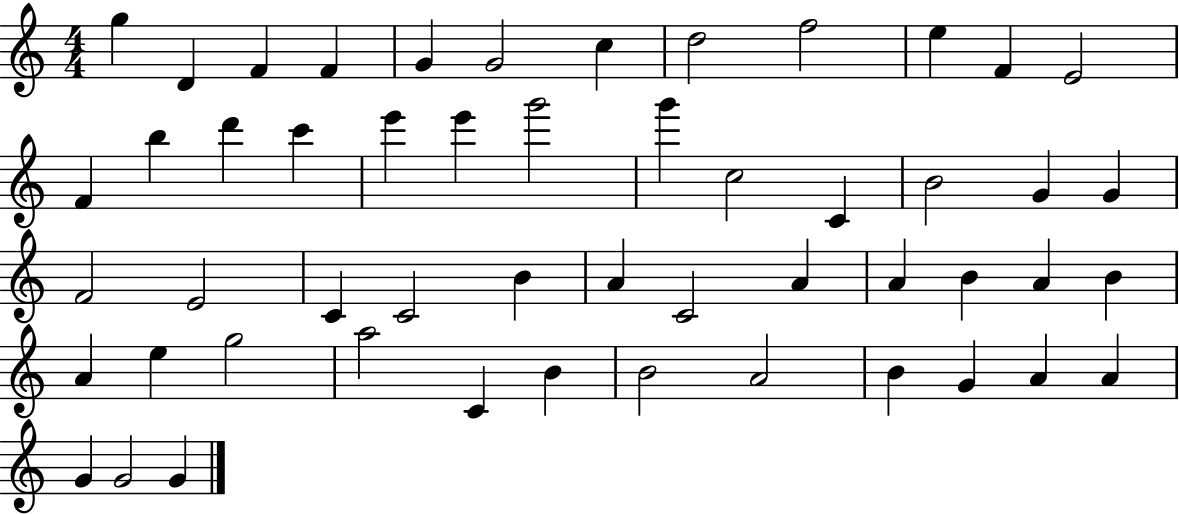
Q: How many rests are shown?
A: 0